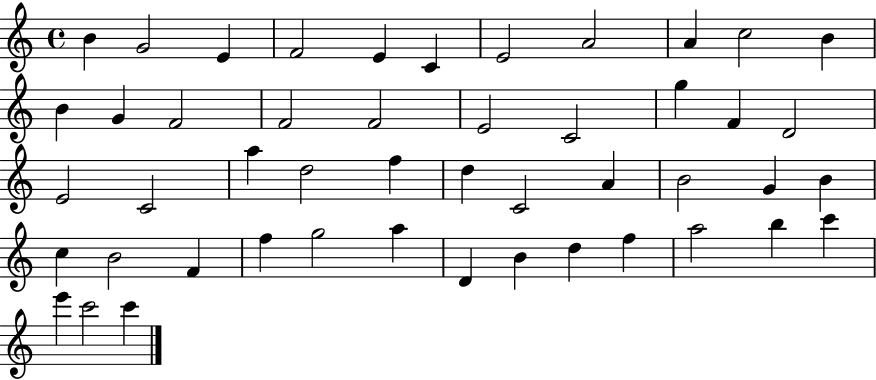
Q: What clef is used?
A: treble